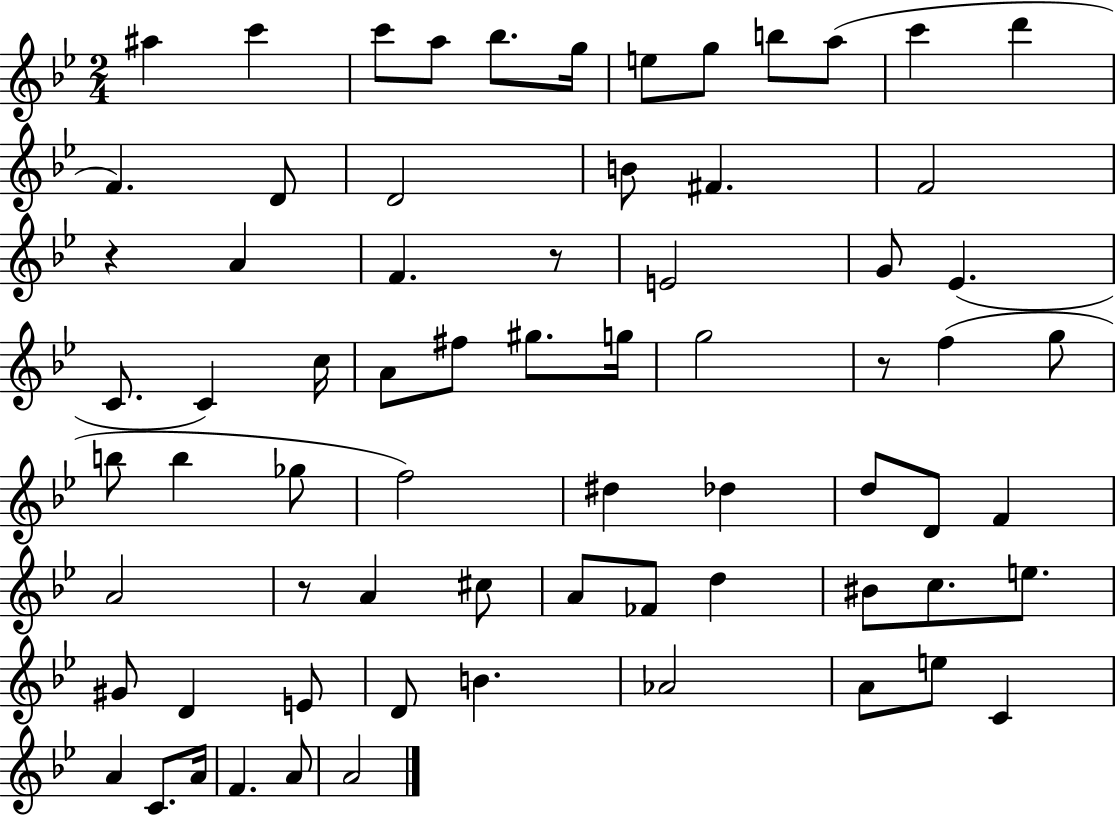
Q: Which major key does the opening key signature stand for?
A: Bb major